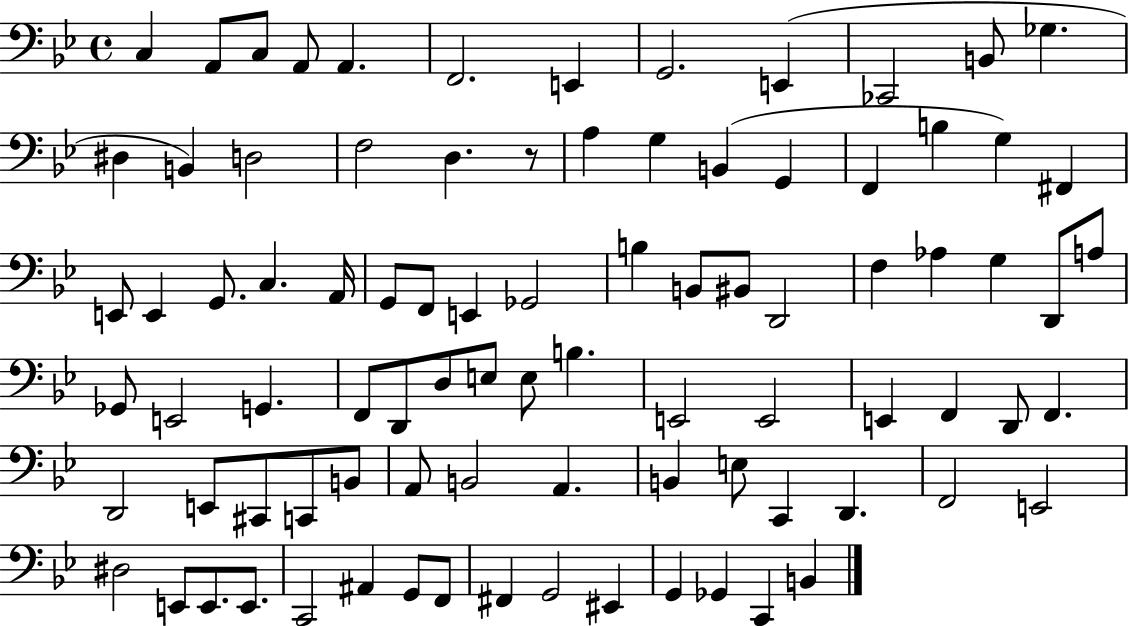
{
  \clef bass
  \time 4/4
  \defaultTimeSignature
  \key bes \major
  c4 a,8 c8 a,8 a,4. | f,2. e,4 | g,2. e,4( | ces,2 b,8 ges4. | \break dis4 b,4) d2 | f2 d4. r8 | a4 g4 b,4( g,4 | f,4 b4 g4) fis,4 | \break e,8 e,4 g,8. c4. a,16 | g,8 f,8 e,4 ges,2 | b4 b,8 bis,8 d,2 | f4 aes4 g4 d,8 a8 | \break ges,8 e,2 g,4. | f,8 d,8 d8 e8 e8 b4. | e,2 e,2 | e,4 f,4 d,8 f,4. | \break d,2 e,8 cis,8 c,8 b,8 | a,8 b,2 a,4. | b,4 e8 c,4 d,4. | f,2 e,2 | \break dis2 e,8 e,8. e,8. | c,2 ais,4 g,8 f,8 | fis,4 g,2 eis,4 | g,4 ges,4 c,4 b,4 | \break \bar "|."
}